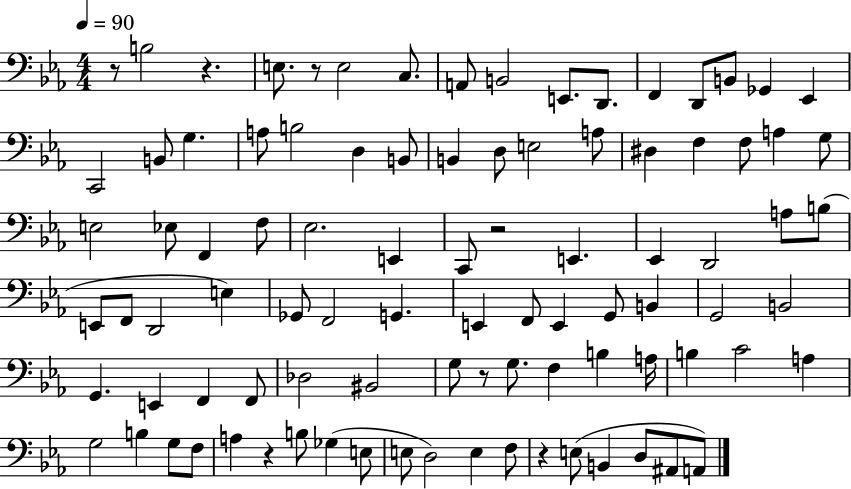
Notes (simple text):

R/e B3/h R/q. E3/e. R/e E3/h C3/e. A2/e B2/h E2/e. D2/e. F2/q D2/e B2/e Gb2/q Eb2/q C2/h B2/e G3/q. A3/e B3/h D3/q B2/e B2/q D3/e E3/h A3/e D#3/q F3/q F3/e A3/q G3/e E3/h Eb3/e F2/q F3/e Eb3/h. E2/q C2/e R/h E2/q. Eb2/q D2/h A3/e B3/e E2/e F2/e D2/h E3/q Gb2/e F2/h G2/q. E2/q F2/e E2/q G2/e B2/q G2/h B2/h G2/q. E2/q F2/q F2/e Db3/h B#2/h G3/e R/e G3/e. F3/q B3/q A3/s B3/q C4/h A3/q G3/h B3/q G3/e F3/e A3/q R/q B3/e Gb3/q E3/e E3/e D3/h E3/q F3/e R/q E3/e B2/q D3/e A#2/e A2/e